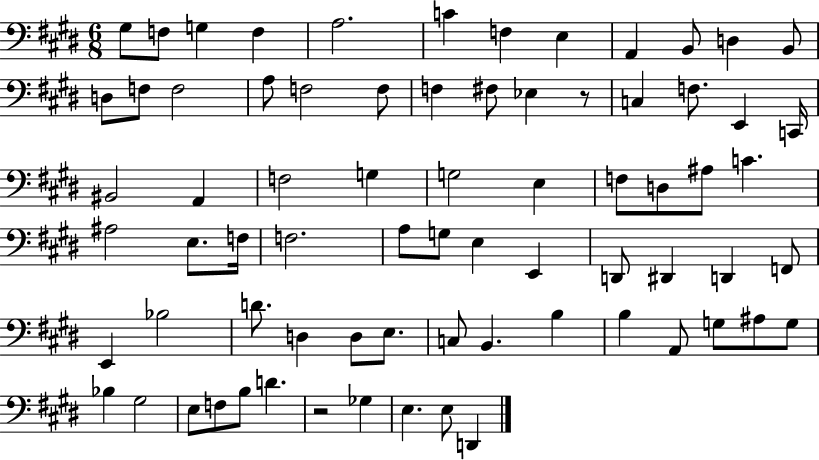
{
  \clef bass
  \numericTimeSignature
  \time 6/8
  \key e \major
  gis8 f8 g4 f4 | a2. | c'4 f4 e4 | a,4 b,8 d4 b,8 | \break d8 f8 f2 | a8 f2 f8 | f4 fis8 ees4 r8 | c4 f8. e,4 c,16 | \break bis,2 a,4 | f2 g4 | g2 e4 | f8 d8 ais8 c'4. | \break ais2 e8. f16 | f2. | a8 g8 e4 e,4 | d,8 dis,4 d,4 f,8 | \break e,4 bes2 | d'8. d4 d8 e8. | c8 b,4. b4 | b4 a,8 g8 ais8 g8 | \break bes4 gis2 | e8 f8 b8 d'4. | r2 ges4 | e4. e8 d,4 | \break \bar "|."
}